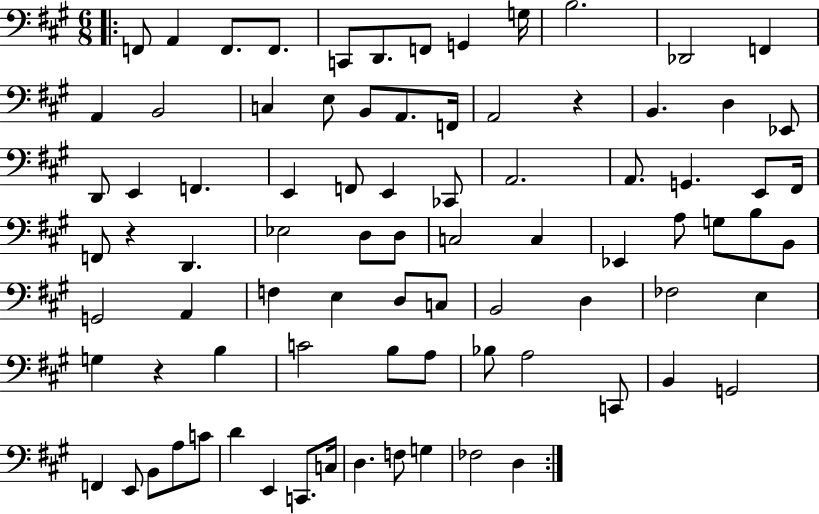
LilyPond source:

{
  \clef bass
  \numericTimeSignature
  \time 6/8
  \key a \major
  \repeat volta 2 { \bar ".|:" f,8 a,4 f,8. f,8. | c,8 d,8. f,8 g,4 g16 | b2. | des,2 f,4 | \break a,4 b,2 | c4 e8 b,8 a,8. f,16 | a,2 r4 | b,4. d4 ees,8 | \break d,8 e,4 f,4. | e,4 f,8 e,4 ces,8 | a,2. | a,8. g,4. e,8 fis,16 | \break f,8 r4 d,4. | ees2 d8 d8 | c2 c4 | ees,4 a8 g8 b8 b,8 | \break g,2 a,4 | f4 e4 d8 c8 | b,2 d4 | fes2 e4 | \break g4 r4 b4 | c'2 b8 a8 | bes8 a2 c,8 | b,4 g,2 | \break f,4 e,8 b,8 a8 c'8 | d'4 e,4 c,8. c16 | d4. f8 g4 | fes2 d4 | \break }
}